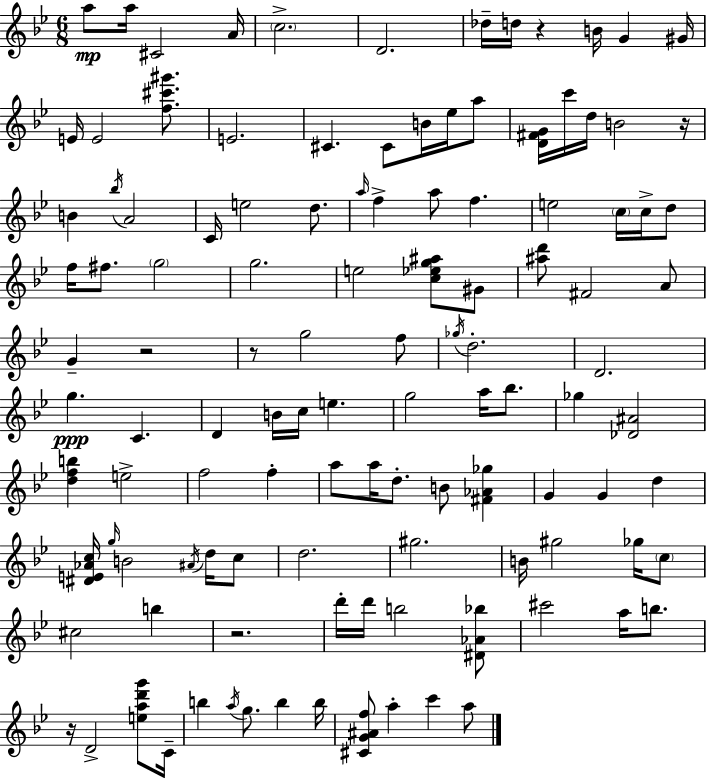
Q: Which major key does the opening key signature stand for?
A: Bb major